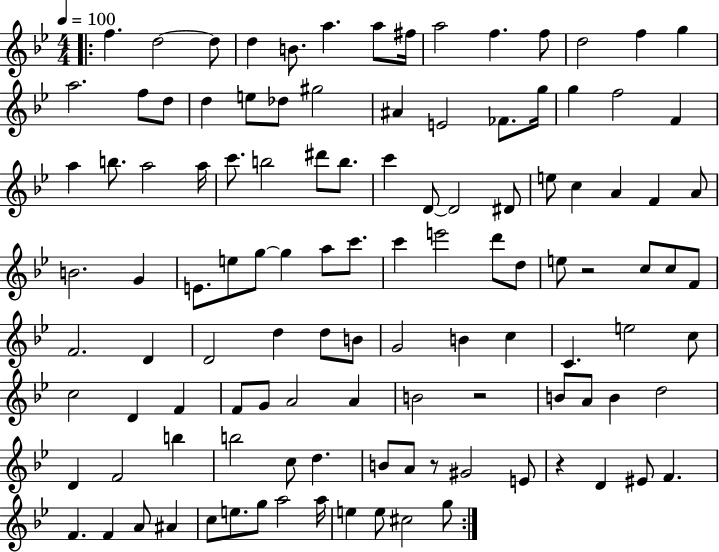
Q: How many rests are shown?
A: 4